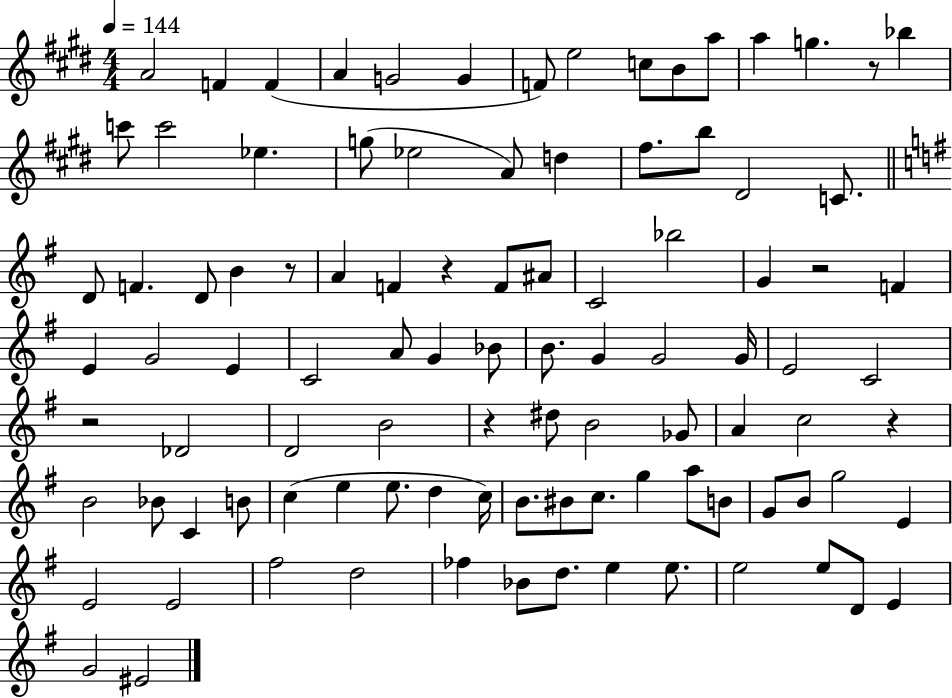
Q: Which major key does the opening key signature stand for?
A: E major